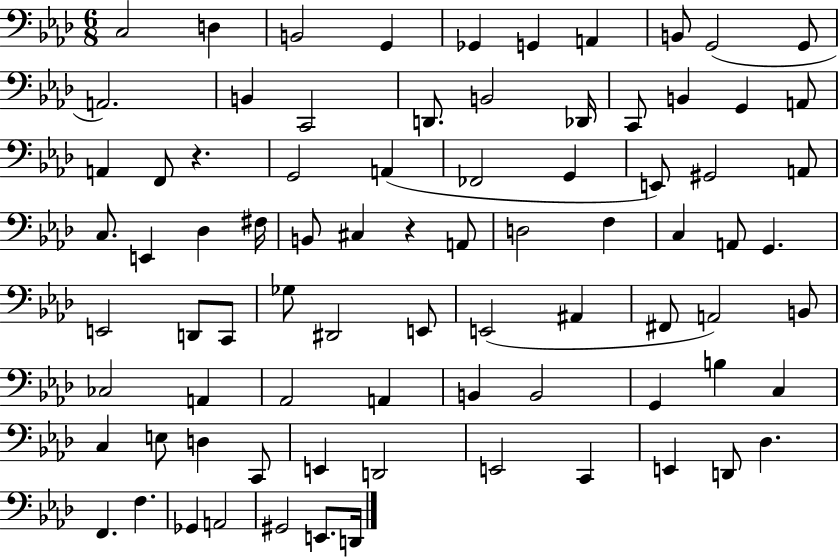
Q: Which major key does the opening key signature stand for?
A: Ab major